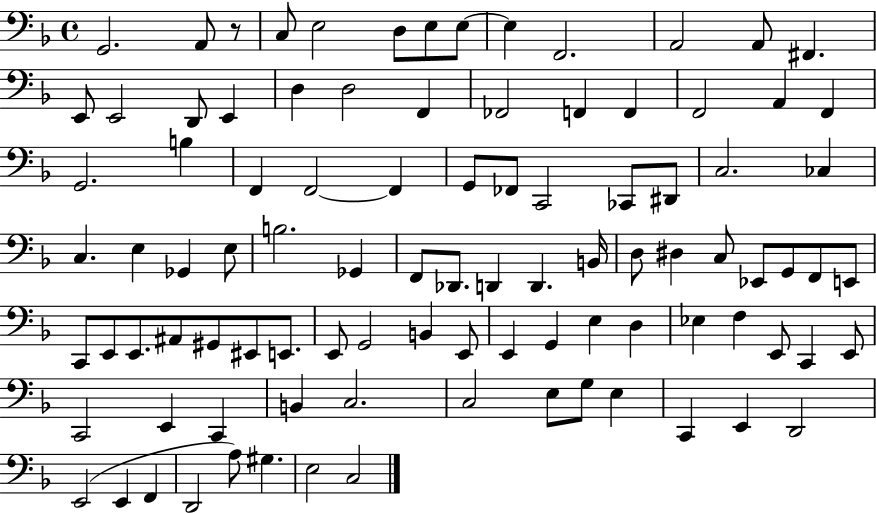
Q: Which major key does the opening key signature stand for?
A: F major